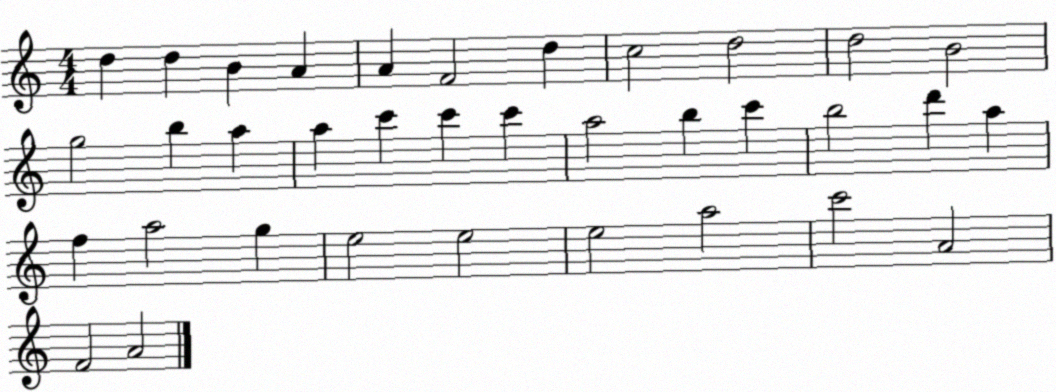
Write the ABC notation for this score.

X:1
T:
M:4/4
L:1/8
K:C
d2 d2 B2 A2 | A2 F4 d2 | c4 d4 | d4 B4 |
g4 b2 a2 | a2 c'2 c'2 c'2 | a4 b2 c'2 | b4 d'2 a2 |
f2 a4 g2 | e4 e4 | e4 a4 | c'4 A4 |
F4 A4 |]